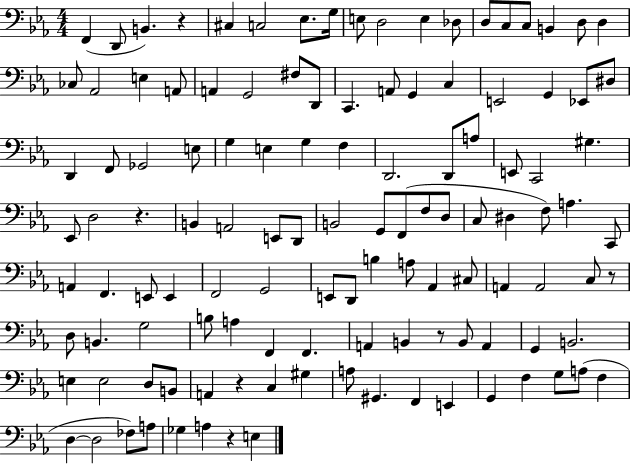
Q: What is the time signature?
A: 4/4